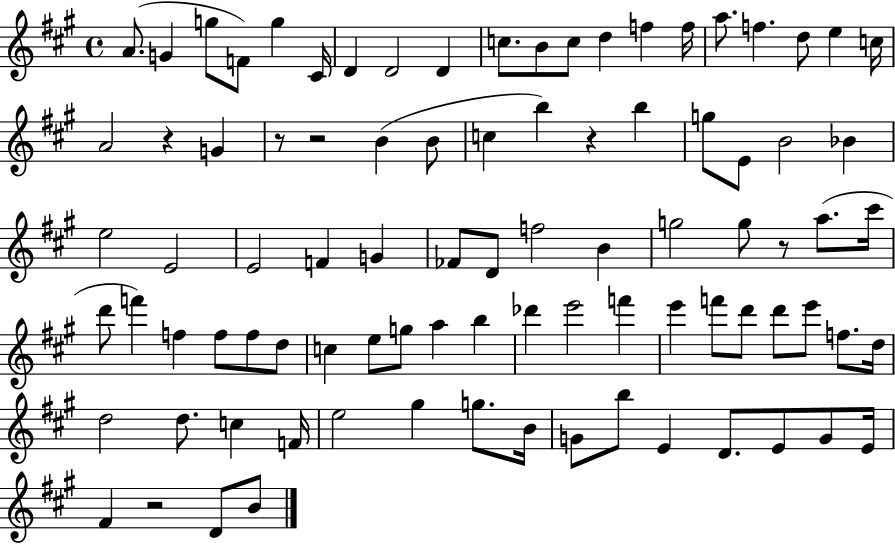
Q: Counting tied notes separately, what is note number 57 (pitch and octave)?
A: E6